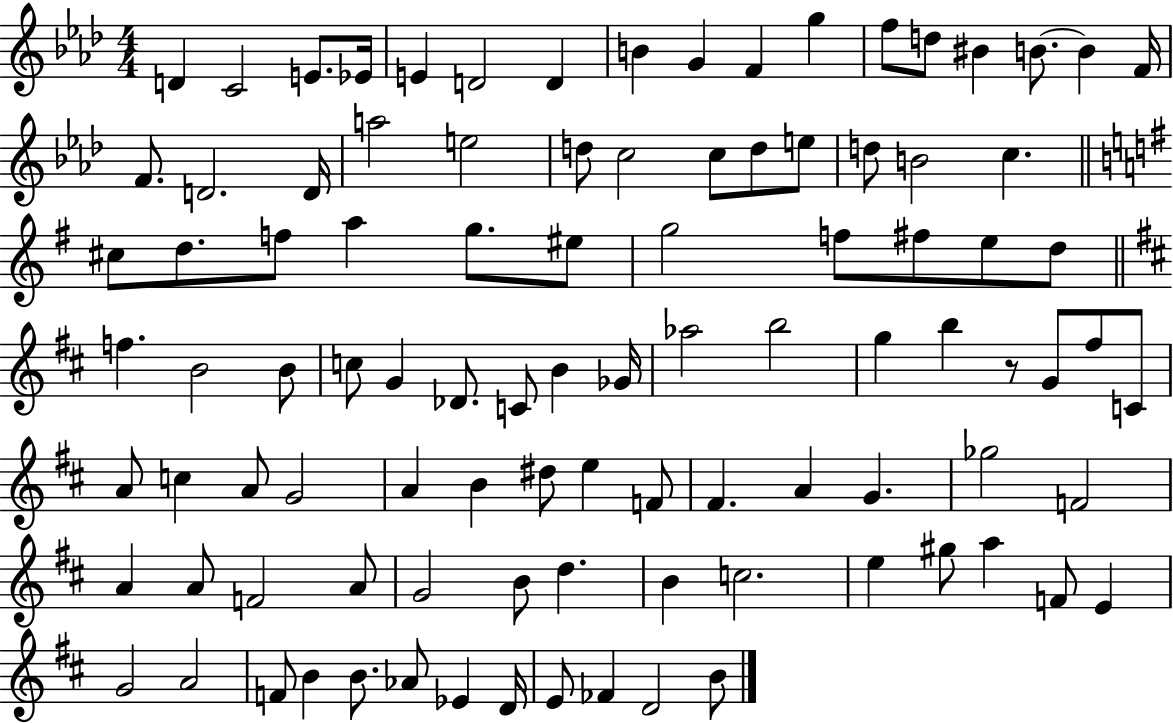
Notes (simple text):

D4/q C4/h E4/e. Eb4/s E4/q D4/h D4/q B4/q G4/q F4/q G5/q F5/e D5/e B#4/q B4/e. B4/q F4/s F4/e. D4/h. D4/s A5/h E5/h D5/e C5/h C5/e D5/e E5/e D5/e B4/h C5/q. C#5/e D5/e. F5/e A5/q G5/e. E#5/e G5/h F5/e F#5/e E5/e D5/e F5/q. B4/h B4/e C5/e G4/q Db4/e. C4/e B4/q Gb4/s Ab5/h B5/h G5/q B5/q R/e G4/e F#5/e C4/e A4/e C5/q A4/e G4/h A4/q B4/q D#5/e E5/q F4/e F#4/q. A4/q G4/q. Gb5/h F4/h A4/q A4/e F4/h A4/e G4/h B4/e D5/q. B4/q C5/h. E5/q G#5/e A5/q F4/e E4/q G4/h A4/h F4/e B4/q B4/e. Ab4/e Eb4/q D4/s E4/e Fb4/q D4/h B4/e